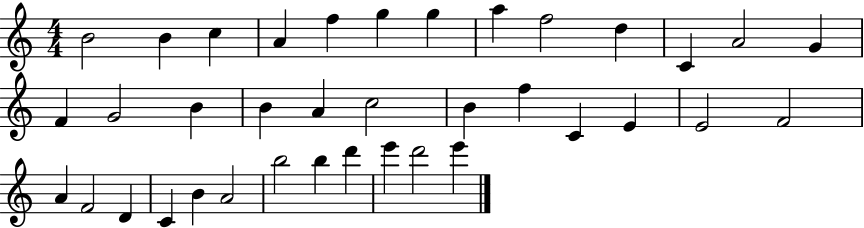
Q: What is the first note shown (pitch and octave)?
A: B4